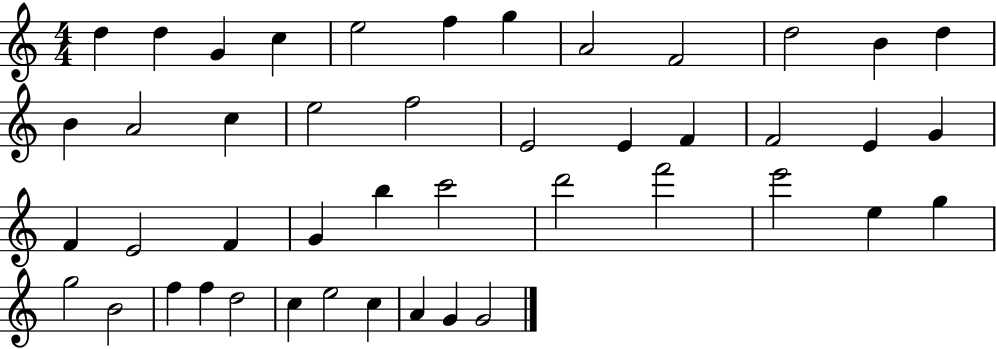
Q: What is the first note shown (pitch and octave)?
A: D5